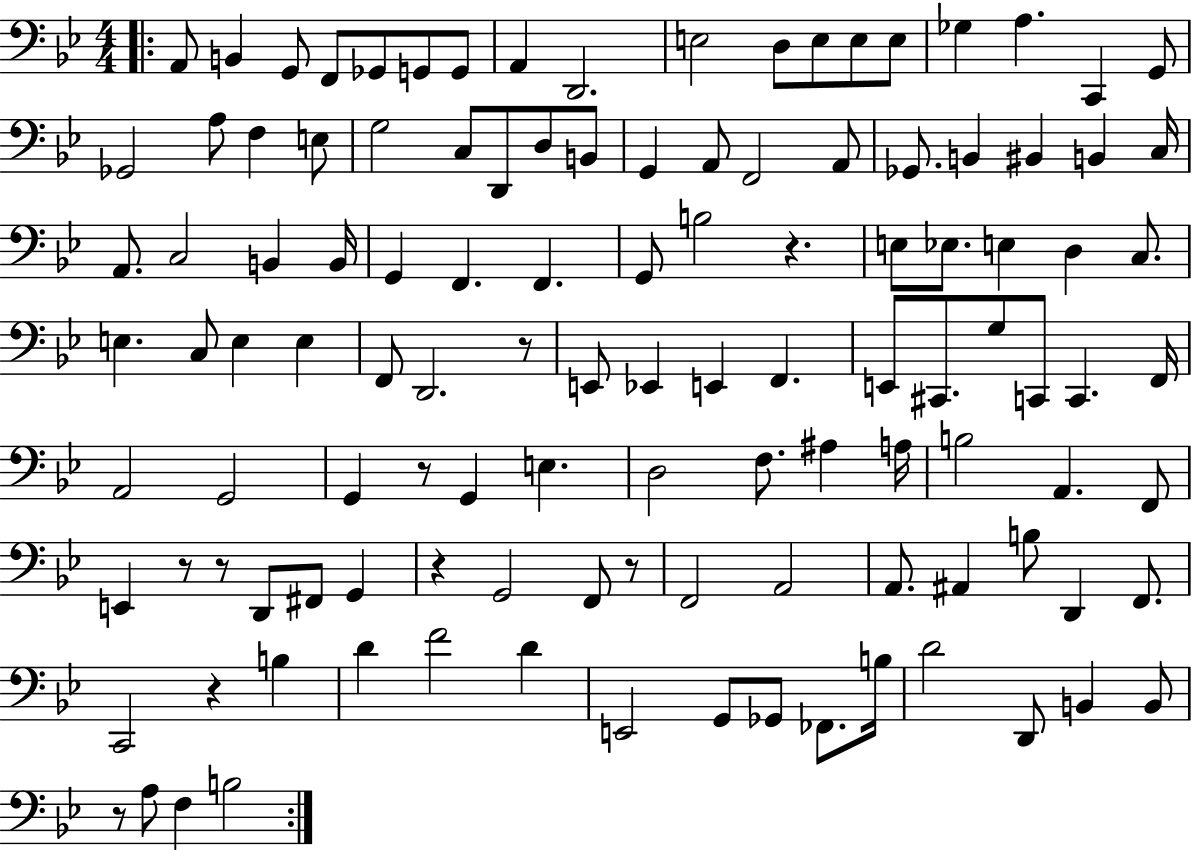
X:1
T:
M:4/4
L:1/8
K:Bb clef=bass
|: A,, =B,,2 G,, F,, _G,, =G,, =G,, | A,,2 D,,6 | =E,4 D, =E, =E, =E, | _G,2 A,3 C,,2 =G,, |
_G,,4 A, F,2 =E, | G,4 C, D,, D, =B,, | G,,2 A,, F,,4 A,, | _G,,3/2 =B,,2 ^B,,2 =B,,2 C,/2 |
A,,3/2 C,4 =B,,2 =B,,/2 | G,,2 F,,3 F,,3 | G,, =B,4 z3 | =E, _E,3/2 =E,2 D,2 C,3/2 |
=E,3 C, =E,2 =E,2 | F,, D,,6 z | =E,, _E,,2 =E,,2 F,,3 | =E,, ^C,,3/2 G, =C,, =C,,3 F,,/2 |
A,,4 G,,4 | G,,2 z G,,2 =E,3 | D,4 F,3/2 ^A,2 =A,/2 | =B,4 A,,3 F,, |
=E,,2 z z D,, ^F,, G,,2 | z2 G,,4 F,, z | F,,4 A,,4 | A,,3/2 ^A,,2 =B, D,,2 F,,3/2 |
C,,4 z2 =B,2 | D2 F4 D2 | =E,,4 G,, _G,, _F,,3/2 =B,/2 | D4 D,, =B,,2 =B,, |
z A, F,2 =B,4 :|